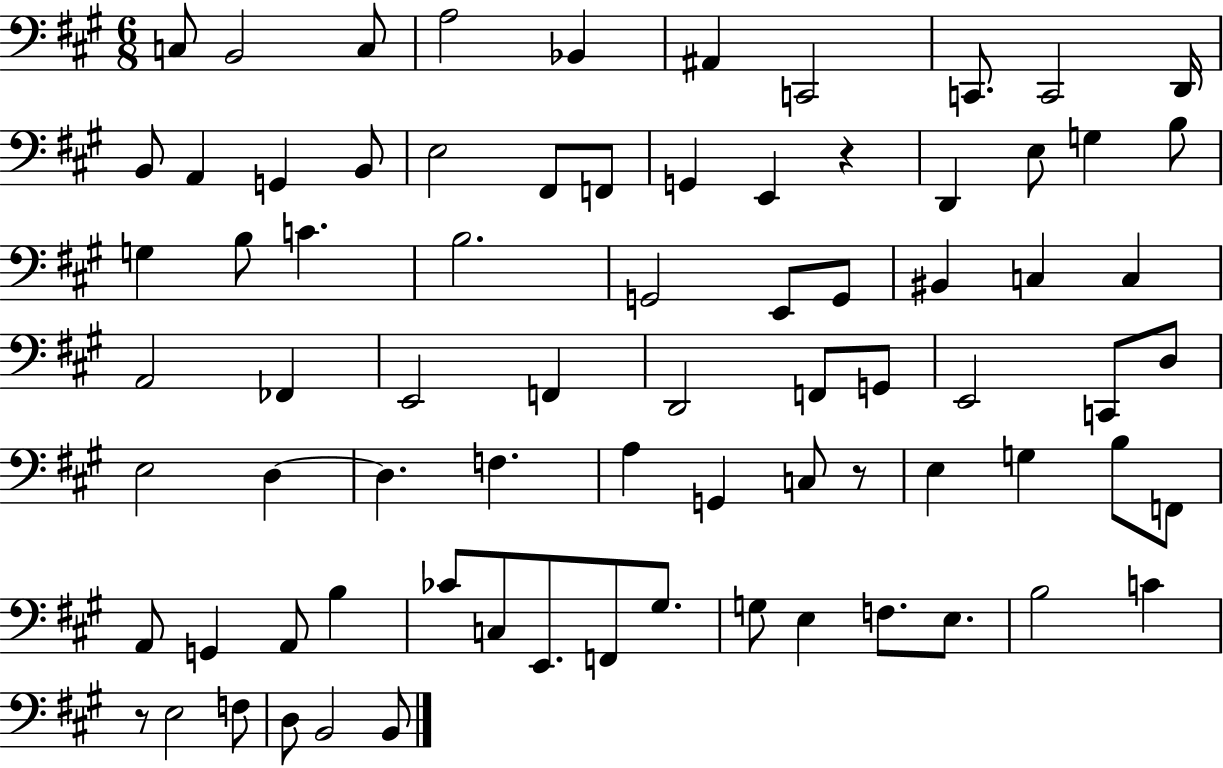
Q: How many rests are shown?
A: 3